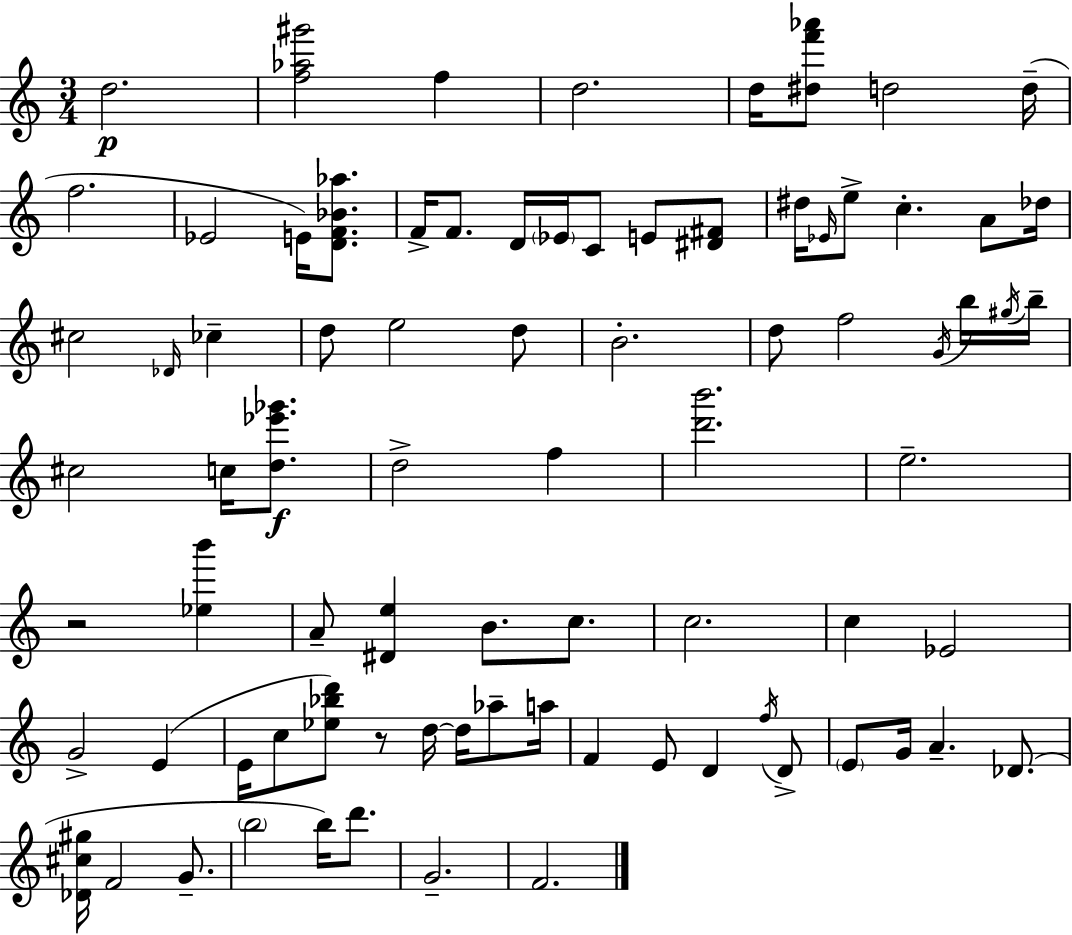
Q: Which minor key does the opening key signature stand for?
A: A minor